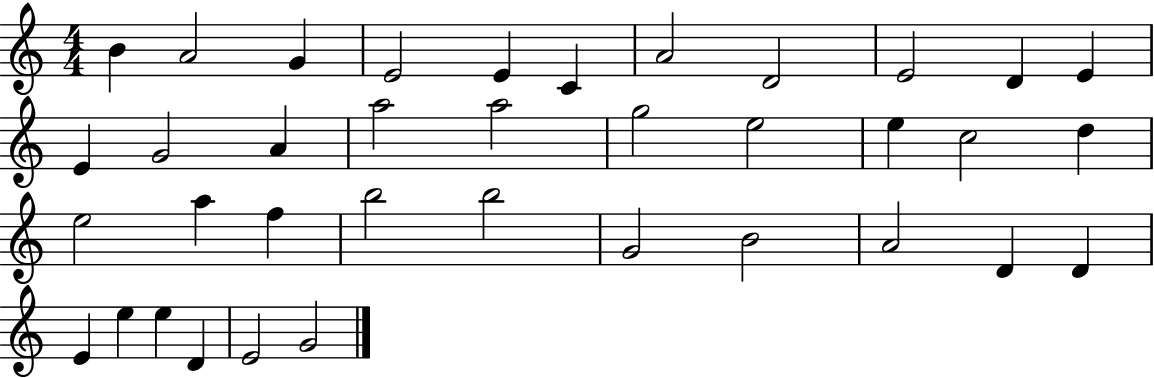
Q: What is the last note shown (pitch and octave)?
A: G4